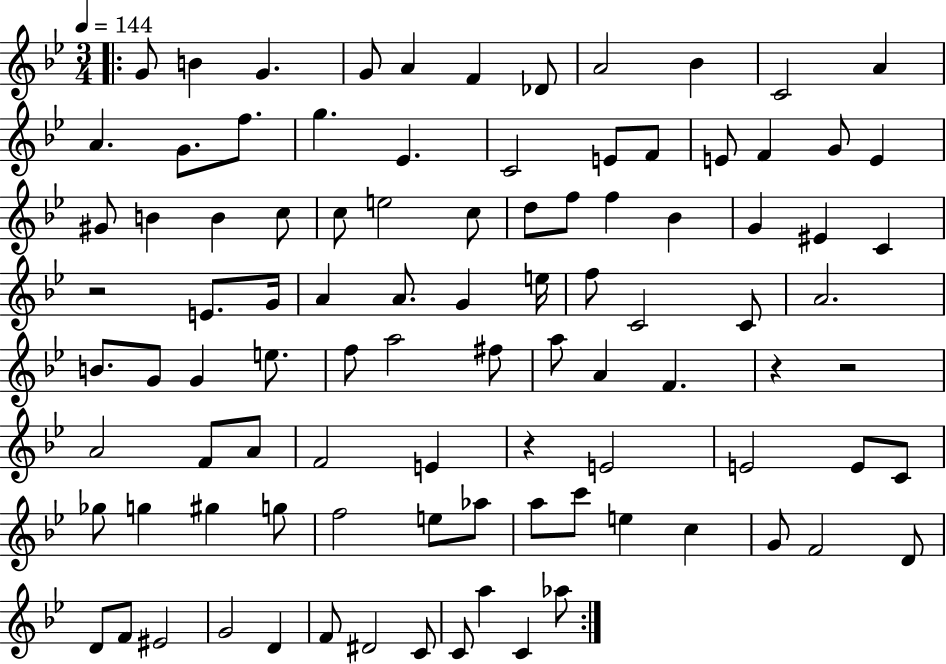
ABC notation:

X:1
T:
M:3/4
L:1/8
Q:1/4=144
K:Bb
|: G =B2 G3 | G A2 F2 _D | A4 B2 | C4 A2 |
A3 G3/2 f3/2 | g3 E3 | C4 =E F | =E F2 G =E2 |
^G =B2 =B2 c | c =e4 c | d f f2 B2 | G2 ^E2 C2 |
z4 =E3/2 G/2 | A2 A3/2 G2 =e/2 | f C4 C | A6 |
=B3/2 G G2 =e3/2 | f a4 ^f | a A2 F3 | z2 z4 |
A4 F A | F4 =E2 | z2 =E4 | =E4 =E C |
_g =g2 ^g2 =g | f4 =e _a | a c' =e2 c2 | G F4 D |
D F ^E4 | G4 D2 | F ^D4 C | C a2 C2 _a :|